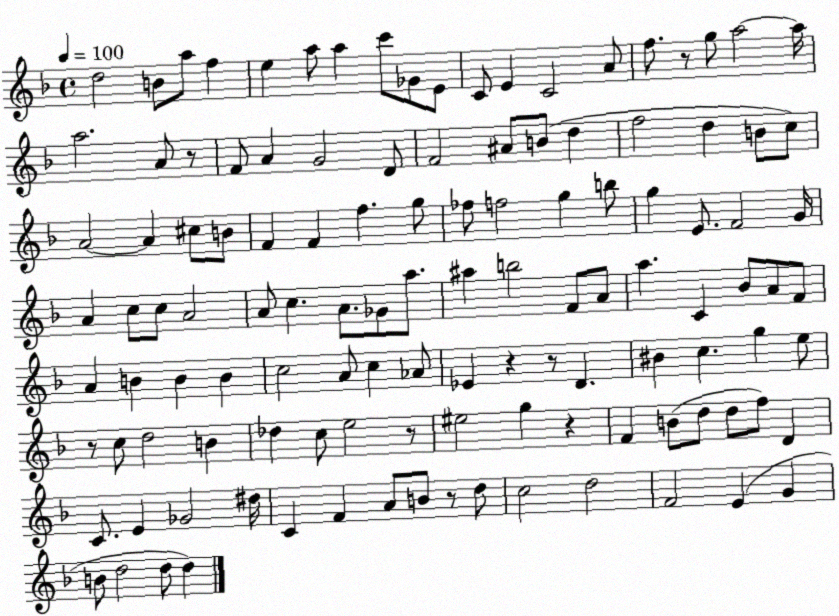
X:1
T:
M:C
L:1/8
Q:1/4=100
K:F
d4 =B a f2 | e2 a a2 c' _G E | C E2 C4 A | f3/2 z g a4- a/2 |
a6 A z | F A2 G4 D | F4 ^A (=B d2 | f4 d2 =B c) |
A4- A2 ^c =B | F2 F2 f3 g | _f =f4 g2 =b | g2 E3/2 F4 G/2 |
A2 c c A4 | A c3 A3/2 _G a3/2 | ^a2 =b4 F =A | a3 C2 B A F |
A2 =B2 =B2 =B2 | c4 A c2 _A | _E2 z2 z D3 | ^B2 c3 g2 e |
z c d4 =B2 | _d2 c e4 z | ^e4 g2 z2 | F2 (=B d d f) D2 |
C3/2 E2 _G4 ^d/2 | C2 F2 A =B z d | c4 d4 | F4 (E2 G2 |
=B d4 d d2) |]